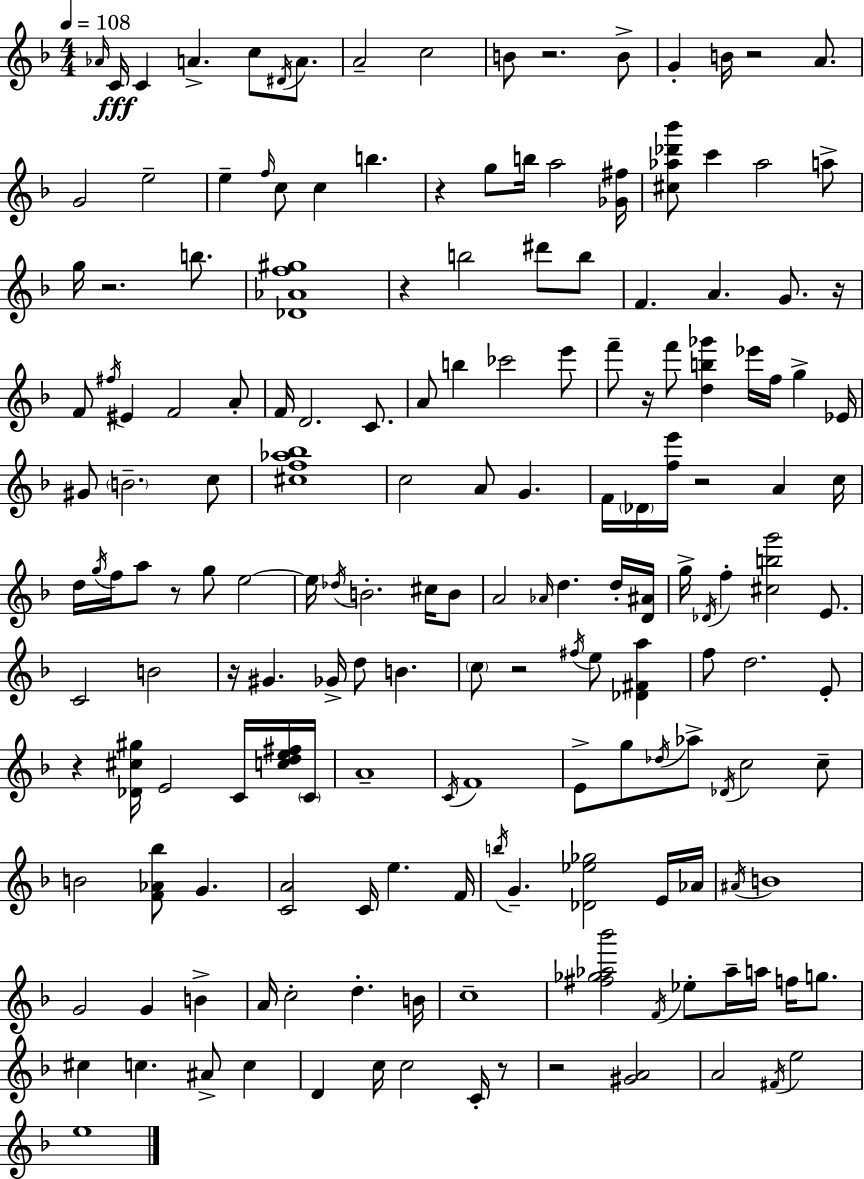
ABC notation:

X:1
T:
M:4/4
L:1/8
Q:1/4=108
K:F
{_A/2} !fff!C/2 C2 !accent!=A3 c {/^D/2} =A3/2 | !tenuto!A4 c4 | =B z6 !accent!=B | .G2 =B/2 z4 A3/2 |
G4 !tenuto!e4 | !tenuto!e2 {f/2} c c2 =b3 | z2 g =b/2 a4 [_G^f]/2 | [^c_a_d'b'] =c'2 _a4 !accent!=a |
g/2 z6 =b3/2 | [_D_Af^g]8 | z2 =b4 ^d' =b | F3 A3 G3/2 z/2 |
F {/^f/2} ^E2 =F4 .A | F/2 D6 C3/2 | A =b2 _c'4 e' | !tenuto!f' z/2 f' [d=b_g']2 _e'/2 f/2 !accent!=g2 _E/2 |
^G !tenuto!=B6 c | [^cf_ab]8 | c4 A G3 | F/2 _D/2 [fe']/2 z4 A2 c/2 |
d/2 {/g/2} f/2 a z g e4- | e/2 {/_d/2} .=B6 ^c/2 =B | A4 {_A/2} d3 .d/2 [D^A]/2 | !accent!g/2 {/_D/2} .f2 [^c=bg']4 E3/2 |
C4 =B4 | z/2 ^G3 !accent!_G/2 d =B3 | c z4 {/^f/2} e [_D^Fa]2 | f d6 .E |
z2 [_D^c^g]/2 E4 =C/2 [=c=de^f]/2 =C/2 | !tenuto!A8 | {/C/2} F8 | !accent!E g {/_d/2} !accent!_a {/_D/2} c4 !tenuto!c |
=B4 [F_A_b] G3 | [CA]4 C/2 e3 F/2 | {/=b/2} !tenuto!G3 [_D_e_g]4 =E/2 _A/2 | {/^A/2} =B8 |
G4 G2 !accent!=B2 | A/2 .c4 .d3 =B/2 | !tenuto!c8 | [^f_g_ab']4 {/=F/2} ._e !tenuto!_a/2 =a/2 =f/2 =g3/2 |
^c2 =c3 !accent!^A =c2 | D2 c/2 c4 .C/2 z | z4 [^GA]4 | A4 {/^F/2} e4 |
e8 |]